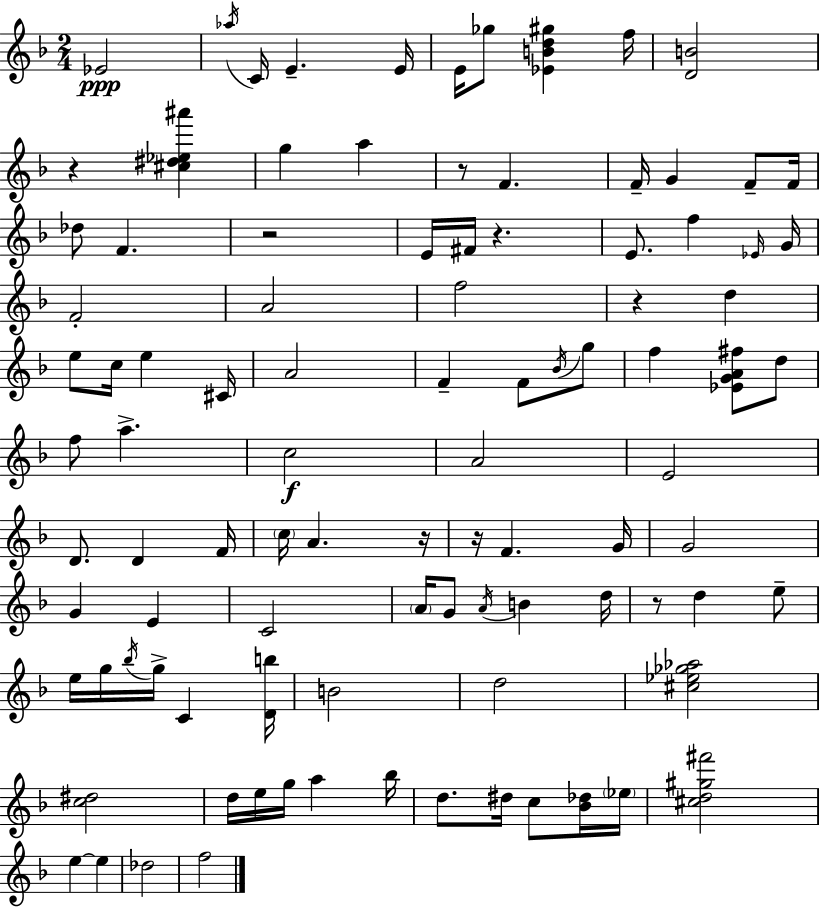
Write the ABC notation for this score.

X:1
T:
M:2/4
L:1/8
K:Dm
!ppp!_E4 | {/_a/2} C/2 !tenuto!E3 E/2 | E/2 _g [_E=Bd^g]2 f/2 | [D=B]4 |
z2 [^c^d_e^a']2 | g2 a2 | z F3 | !tenuto!F/2 G2 !tenuto!F F/2 |
_d F3 | z4 | E/2 ^F/2 z3 | E3/2 f2 {_E/2} G/2 |
.F4 | A4 | f4 | z2 d2 |
e c/2 e2 ^C/2 | A4 | !tenuto!F2 F {/B/2} g | f2 [_EGA^f] d |
f !accent!a3 | !f!c4 | A4 | E4 |
D3/2 D2 F/2 | c/2 A3 z/2 | z/2 F3 G/2 | G4 |
G2 E2 | C4 | A/2 G {/A/2} =B2 d/2 | z d2 !tenuto!e |
e/2 g/2 {/b/2} !accent!g/2 C2 [D=b]/2 | =B4 | d4 | [^c_e_g_a]4 |
[c^d]4 | d/2 e/2 g/2 a2 b/2 | d3/2 ^d/2 c [B_d]/2 _e/2 | [^cd^g^f']4 |
e2- e2 | _d4 | f4 |]